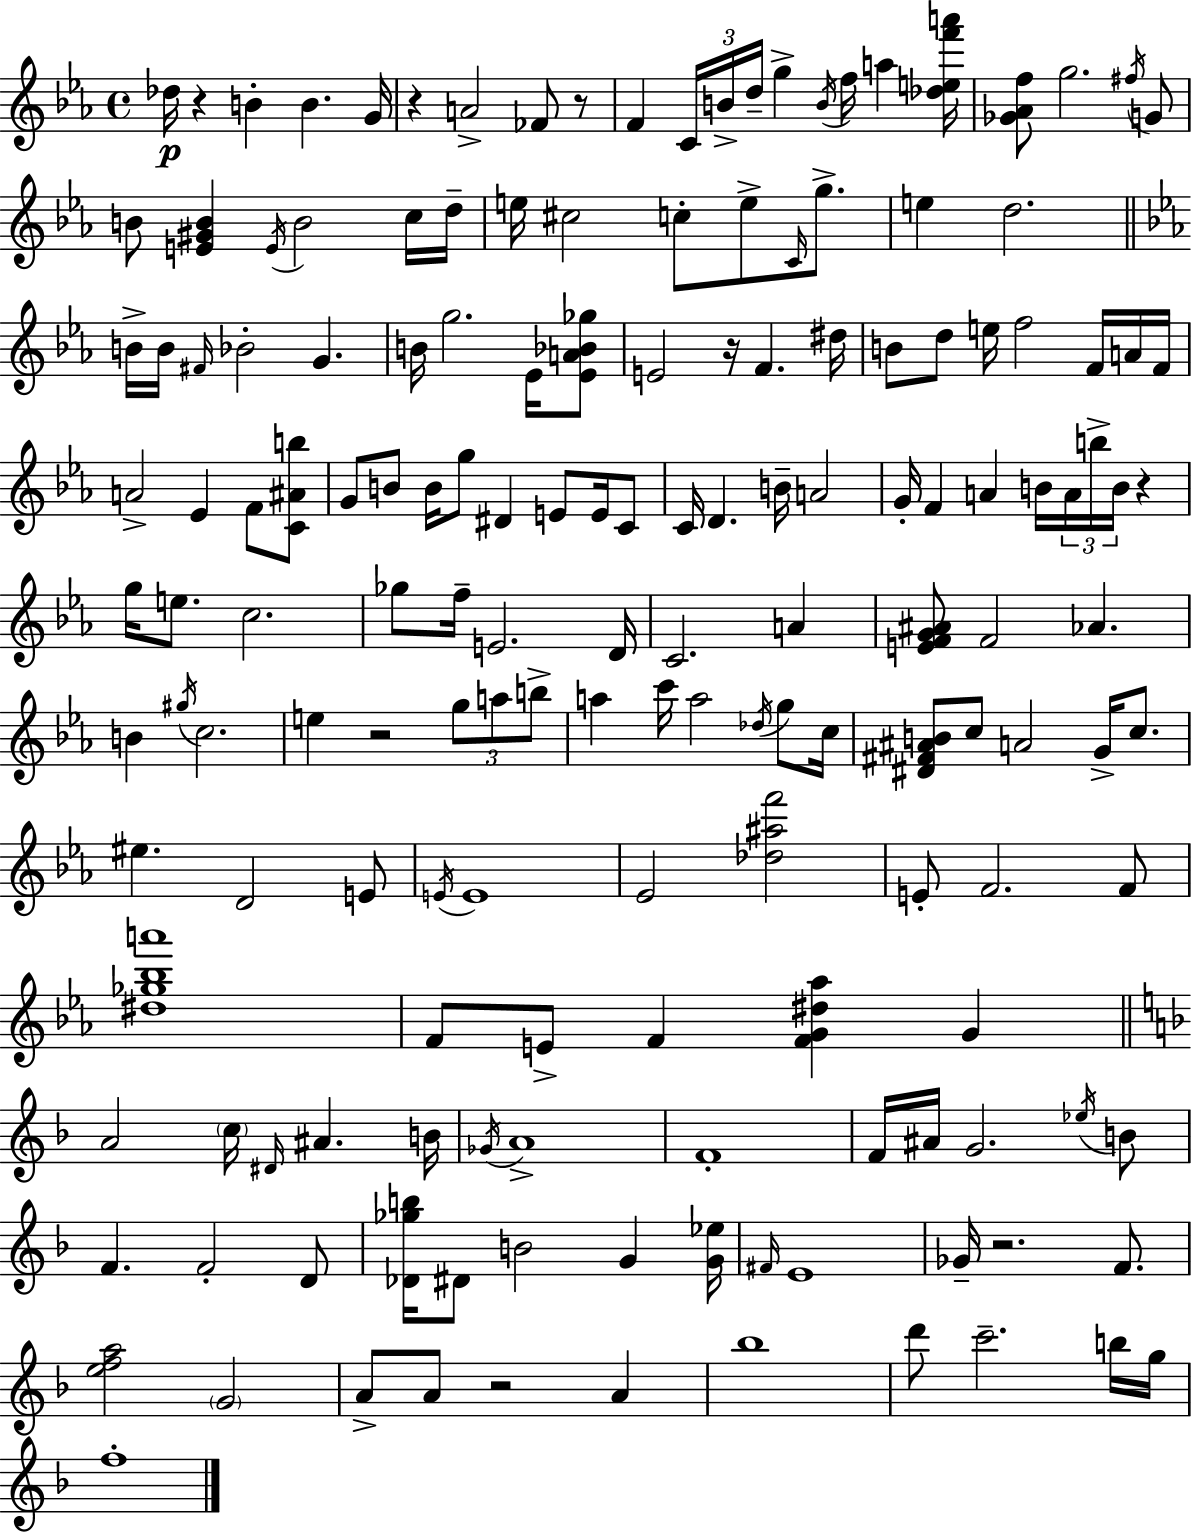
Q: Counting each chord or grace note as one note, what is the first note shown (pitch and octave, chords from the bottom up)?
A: Db5